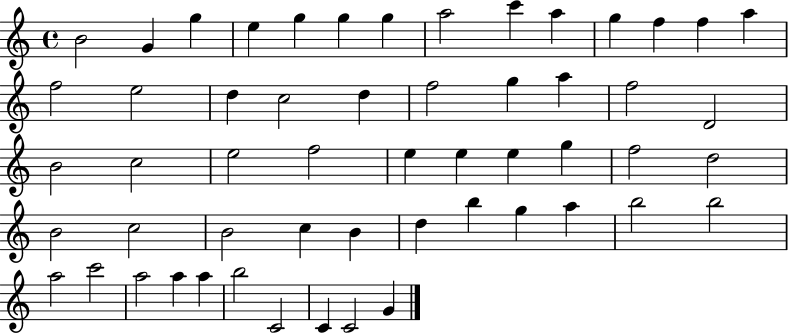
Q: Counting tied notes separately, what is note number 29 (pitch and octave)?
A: E5